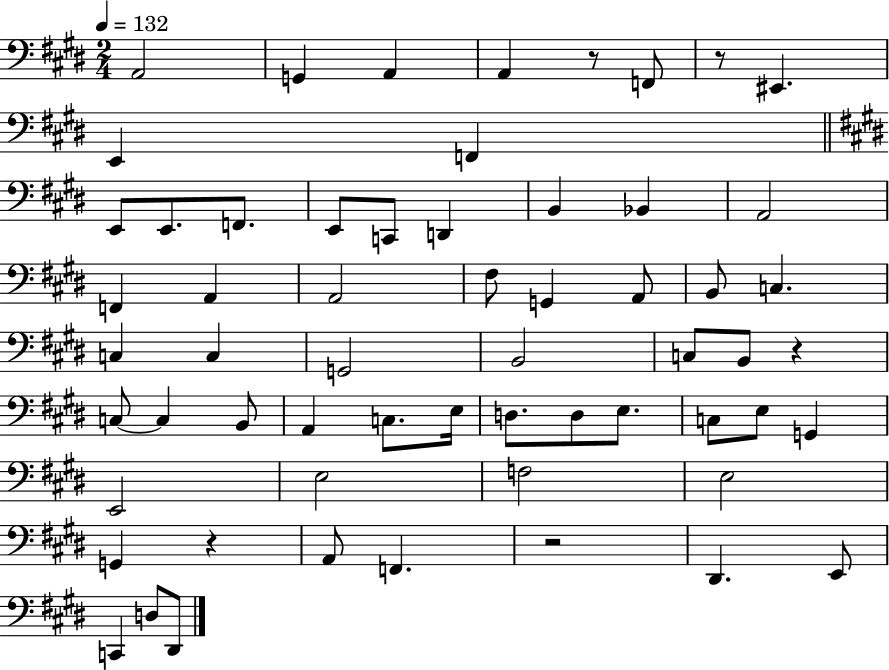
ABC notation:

X:1
T:
M:2/4
L:1/8
Q:1/4=132
K:E clef=bass
A,,4 | =G,,2 A,,2 | A,,2 z =F,, | z ^E,,3 |
E,,2 =F,,2 ||
K:E clef=bass
E,, E,,3/2 =F,,3/2 | E,, =C,, =D,,2 | B,,2 _B,,2 | A,,4 |
=F,,2 A,,2 | A,,4 | F, =G,,2 A,, | B,, =C,3 |
=C,2 =C,2 | =G,,4 | B,,4 | =C, B,, z2 |
=C,- =C,2 B,, | A,,2 =C,3/2 E,/2 | =D,3/2 =D, E,3/2 | =C, E, =G,,2 |
E,,4 | E,4 | =F,4 | E,4 |
=G,,2 z2 | A,, =F,,3 | z4 | D,,3 E,, |
=C,,2 =D, ^D,, |]